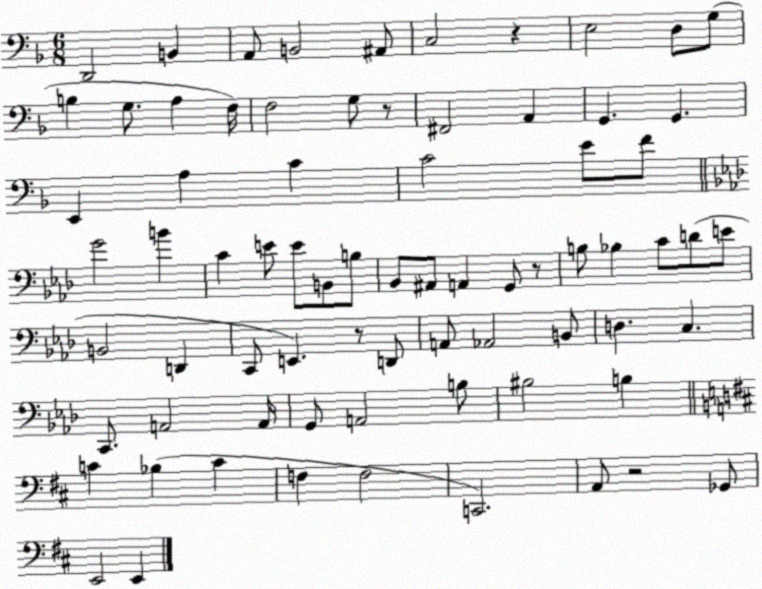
X:1
T:
M:6/8
L:1/8
K:F clef=bass
D,,4 =B,,2 | A,, =B,,4 ^A,, | C,4 z2 | E,4 D, (G, |
=B,2 G,3/2 A,2 F,/2) | F,4 G, z | ^F,,4 A,,2 | G,,3 G,,3 |
E,,2 A,2 C2 | C4 E F ||
K:Fm clef=bass
G4 =B2 | C2 =E =E =B,, =B, | B,, ^A,, =A,,2 G,, z | =B, _B,2 C (=D =E |
=B,,4 =D,,2 | C,, =E,,3) z =D,, | =A,, _A,,4 =B,, | =D,3 C,3 |
C,,3/2 =A,,4 =A,,/2 | G,, =A,,4 =B, | ^B,4 =B,2 ||
K:D clef=bass
=C2 (_B,2 =C2 | =F,2 =F,4 | =C,,6) | A,, z4 _G,, |
E,,4 E,,2 |]